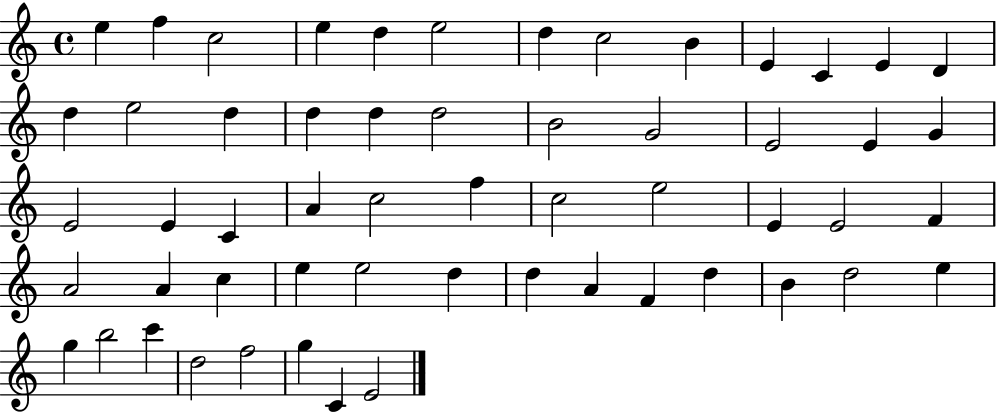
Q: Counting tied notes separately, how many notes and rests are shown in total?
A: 56